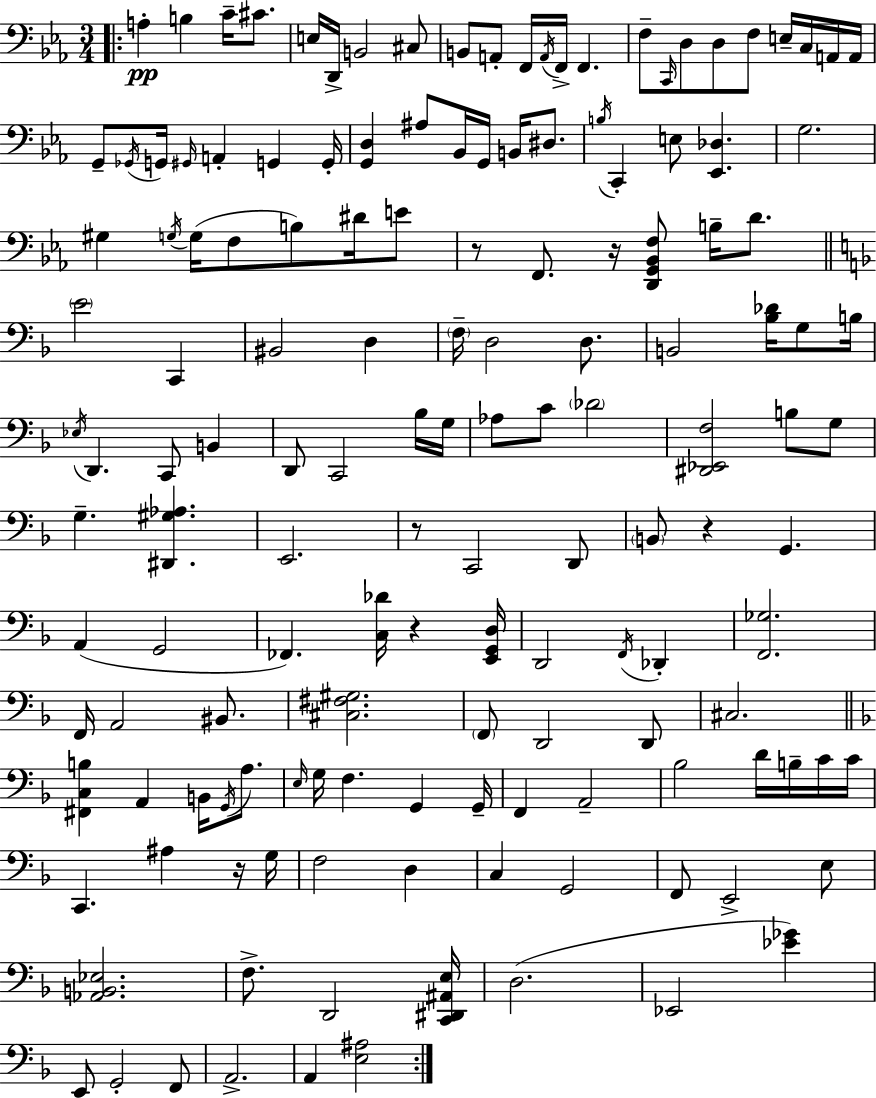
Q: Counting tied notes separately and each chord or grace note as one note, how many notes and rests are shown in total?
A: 147